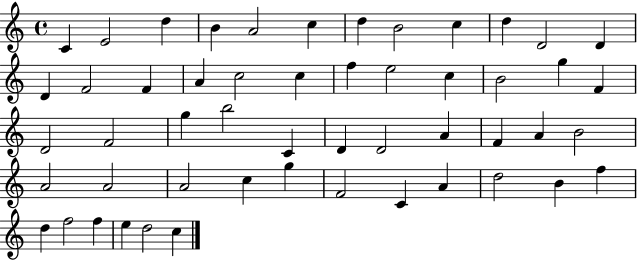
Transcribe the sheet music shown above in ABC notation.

X:1
T:
M:C
L:1/8
K:C
C2 E4 d2 | B2 A4 c2 | d2 B4 c2 | d2 D4 D2 |
D2 F4 F2 | A2 c4 c2 | f2 e4 c2 | B4 g2 F2 |
D4 F4 | g2 b4 C2 | D2 D4 A2 | F2 A2 B4 |
A4 A4 | A4 c2 g2 | F4 C2 A2 | d4 B2 f2 |
d2 f4 f2 | e2 d4 c2 |]